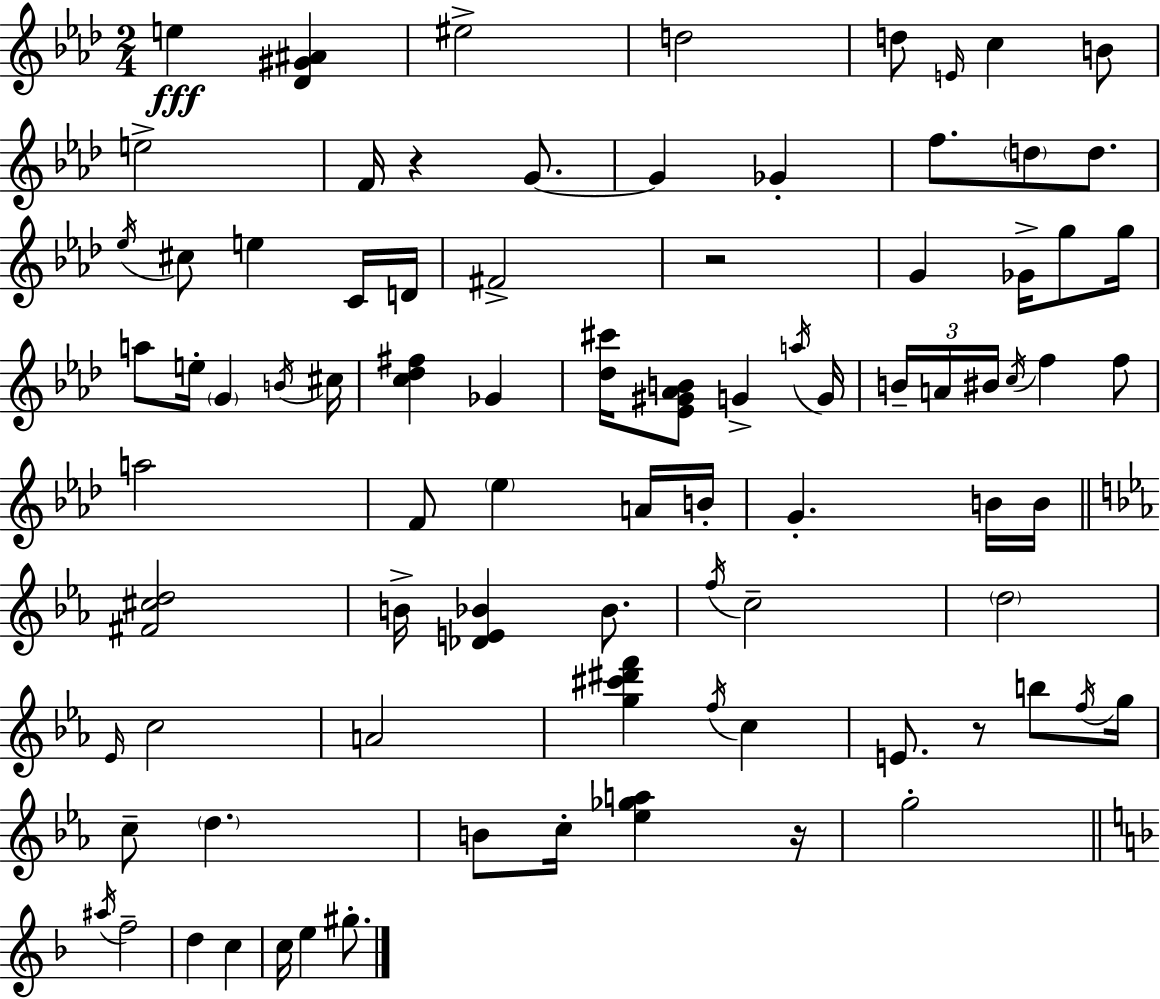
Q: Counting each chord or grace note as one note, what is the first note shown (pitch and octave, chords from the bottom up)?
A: E5